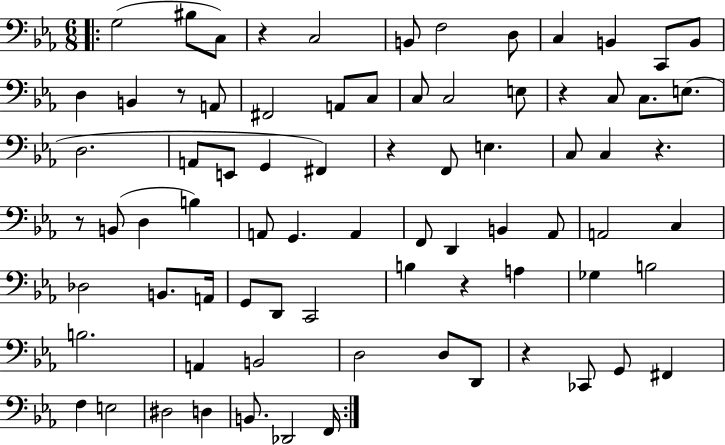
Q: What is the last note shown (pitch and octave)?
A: F2